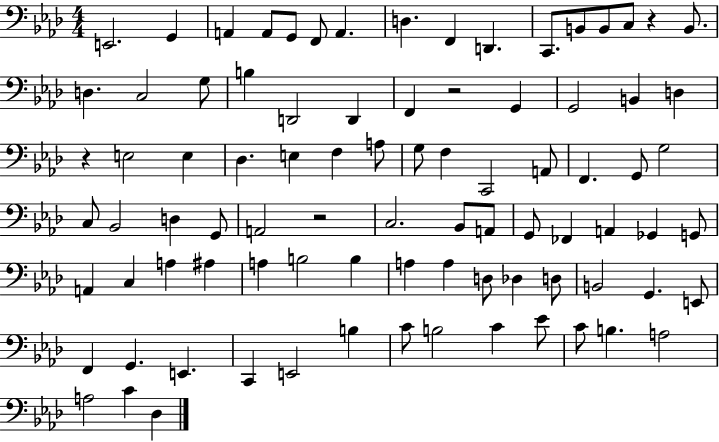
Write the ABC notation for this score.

X:1
T:
M:4/4
L:1/8
K:Ab clef=bass
=E,,6 G,,2 | =A,,2 =A,, G,, F,, =A,,3 | =D,3 F,,2 =D,,3 | C,,3/2 =B,, =B,, C, z2 =B,,3/2 |
=D,3 C,4 G, | =B,2 =D,,4 =D,,2 | F,,2 z4 G,,2 | G,,4 =B,,2 =D,2 |
z2 =E,4 =E,2 | D,3 =E,2 F,2 =A, | G, F,2 C,,4 =A,, | F,,3 G,, G,4 |
C, B,,4 =D,2 G,, | =A,,4 z4 | C,6 B,, =A,, | G,, _F,,2 =A,,2 _G,,2 =G,, |
=A,,2 C,2 =A,2 ^A,2 | =A,2 =B,4 =B,2 | =A,2 =A,2 =D, _D,2 =D, | =B,,4 G,,3 =E,, |
F,,2 G,,3 =E,,3 | C,,2 =E,,4 =B,2 | C =B,4 C2 E | C =B,3 =A,4 |
=A,4 C2 D,2 |]